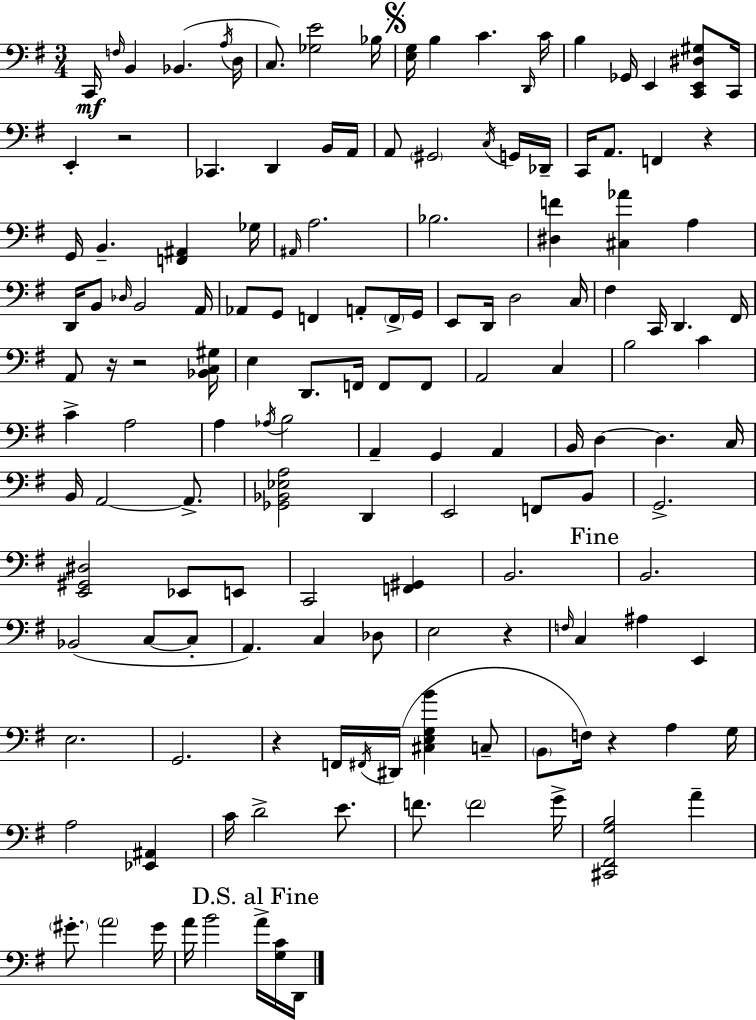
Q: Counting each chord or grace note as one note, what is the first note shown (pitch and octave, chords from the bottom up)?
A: C2